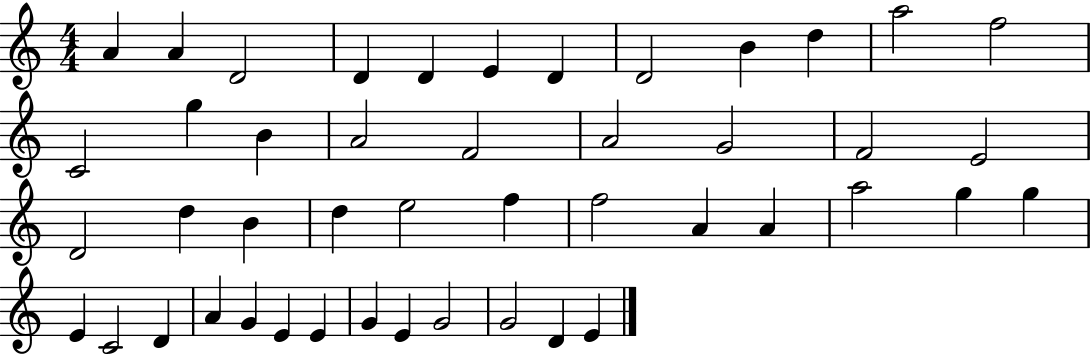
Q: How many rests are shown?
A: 0